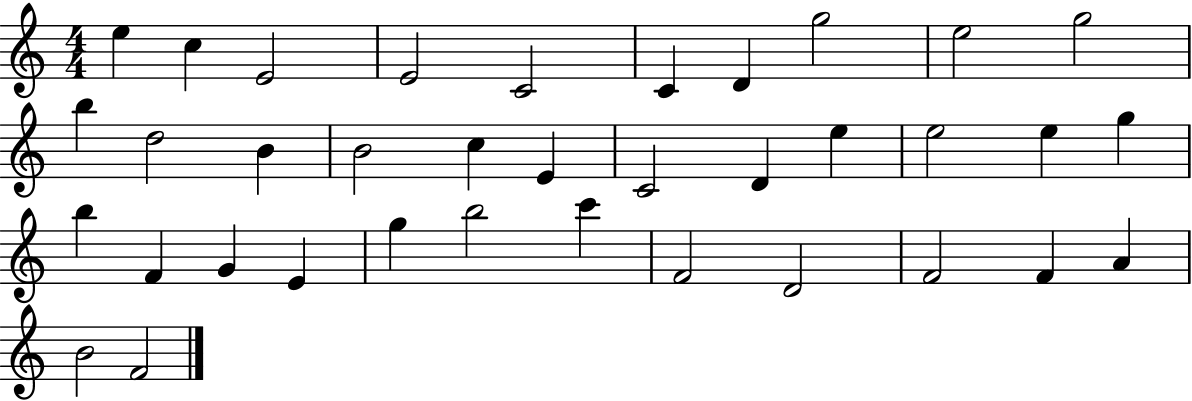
X:1
T:
M:4/4
L:1/8
K:C
e2 c2 E4 | E4 C4 | C2 D2 g4 | e4 g4 |
b2 d4 B2 | B4 c2 E2 | C4 D2 e2 | e4 e2 g2 |
b2 F2 G2 E2 | g2 b4 c'2 | F4 D4 | F4 F2 A2 |
B4 F4 |]